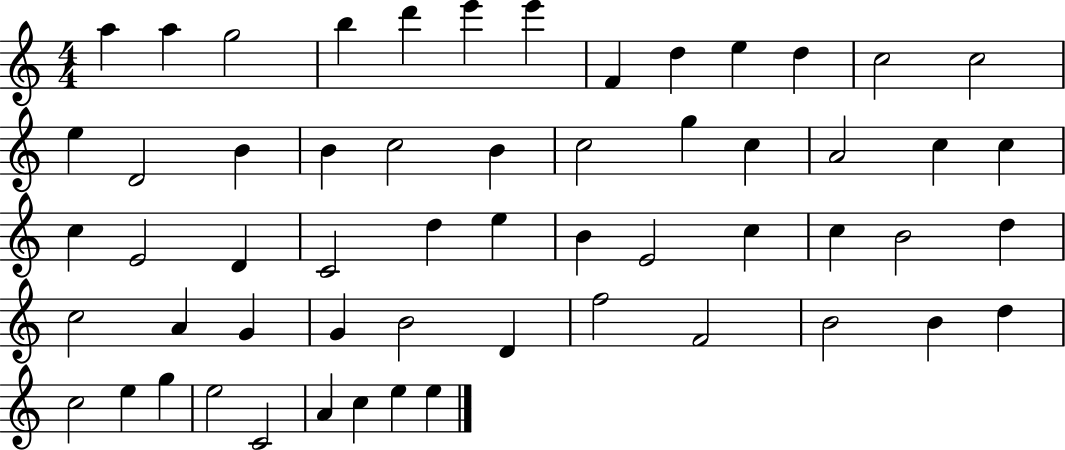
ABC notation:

X:1
T:
M:4/4
L:1/8
K:C
a2 a2 g4 | b2 d'2 e'2 e'2 | F2 d2 e2 d2 | c4 c4 |
e2 D4 B2 | B2 c4 B2 | c4 g2 c2 | A4 c2 c2 |
c2 E4 D2 | C4 d2 e2 | B2 E4 c2 | c2 B4 d2 |
c4 A2 G2 | G2 B4 D2 | f4 F4 | B4 B2 d2 |
c4 e2 g2 | e4 C4 | A2 c2 e2 e2 |]